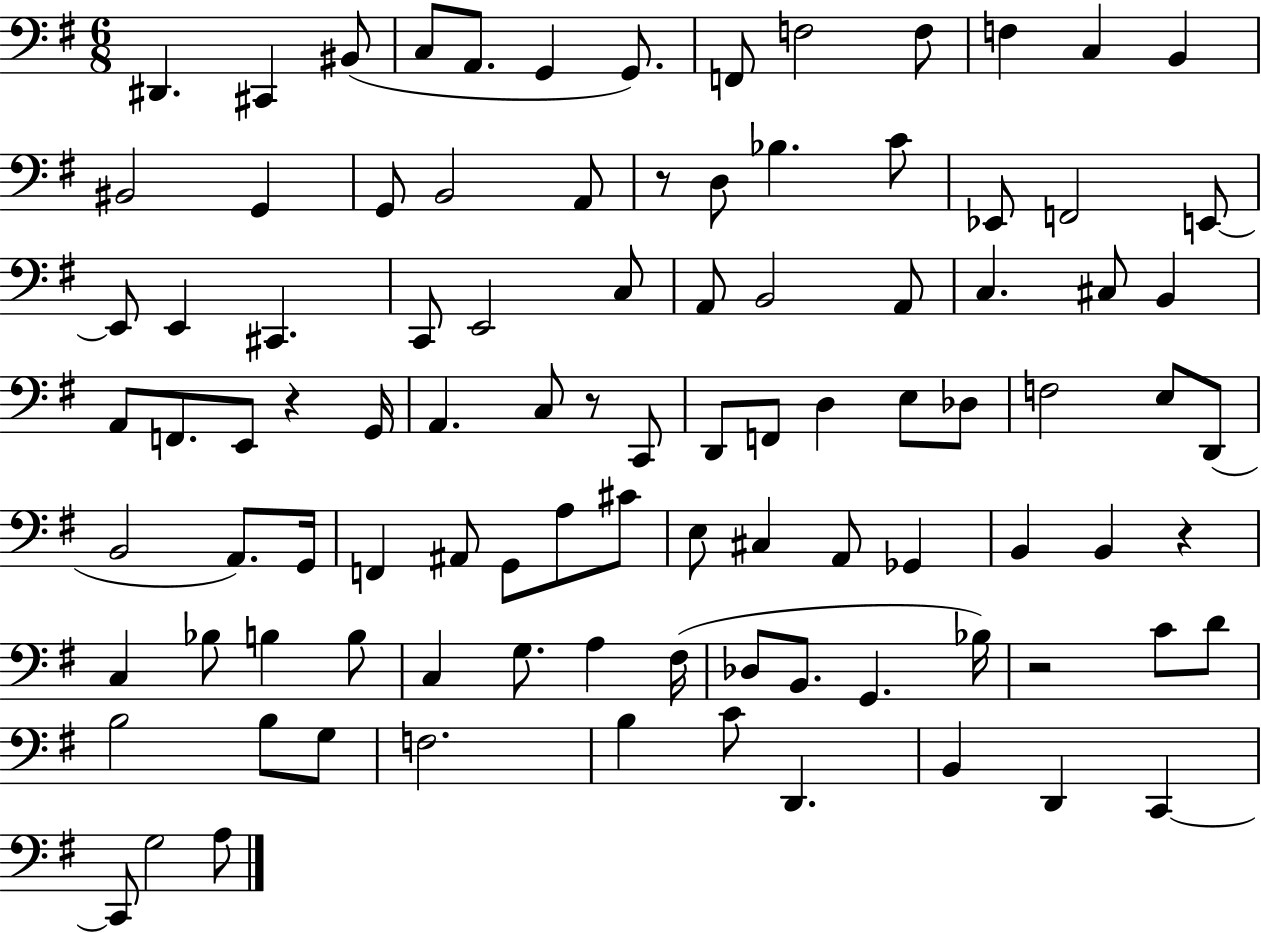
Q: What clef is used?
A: bass